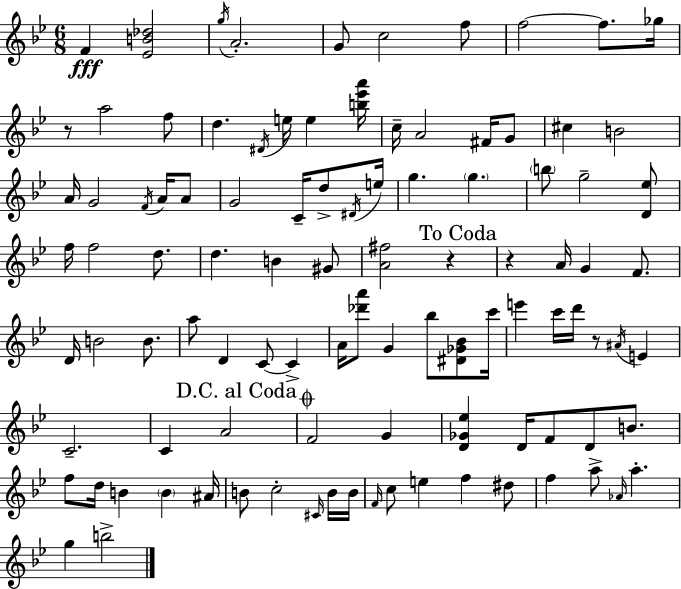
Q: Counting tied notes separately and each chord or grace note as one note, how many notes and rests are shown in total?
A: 101